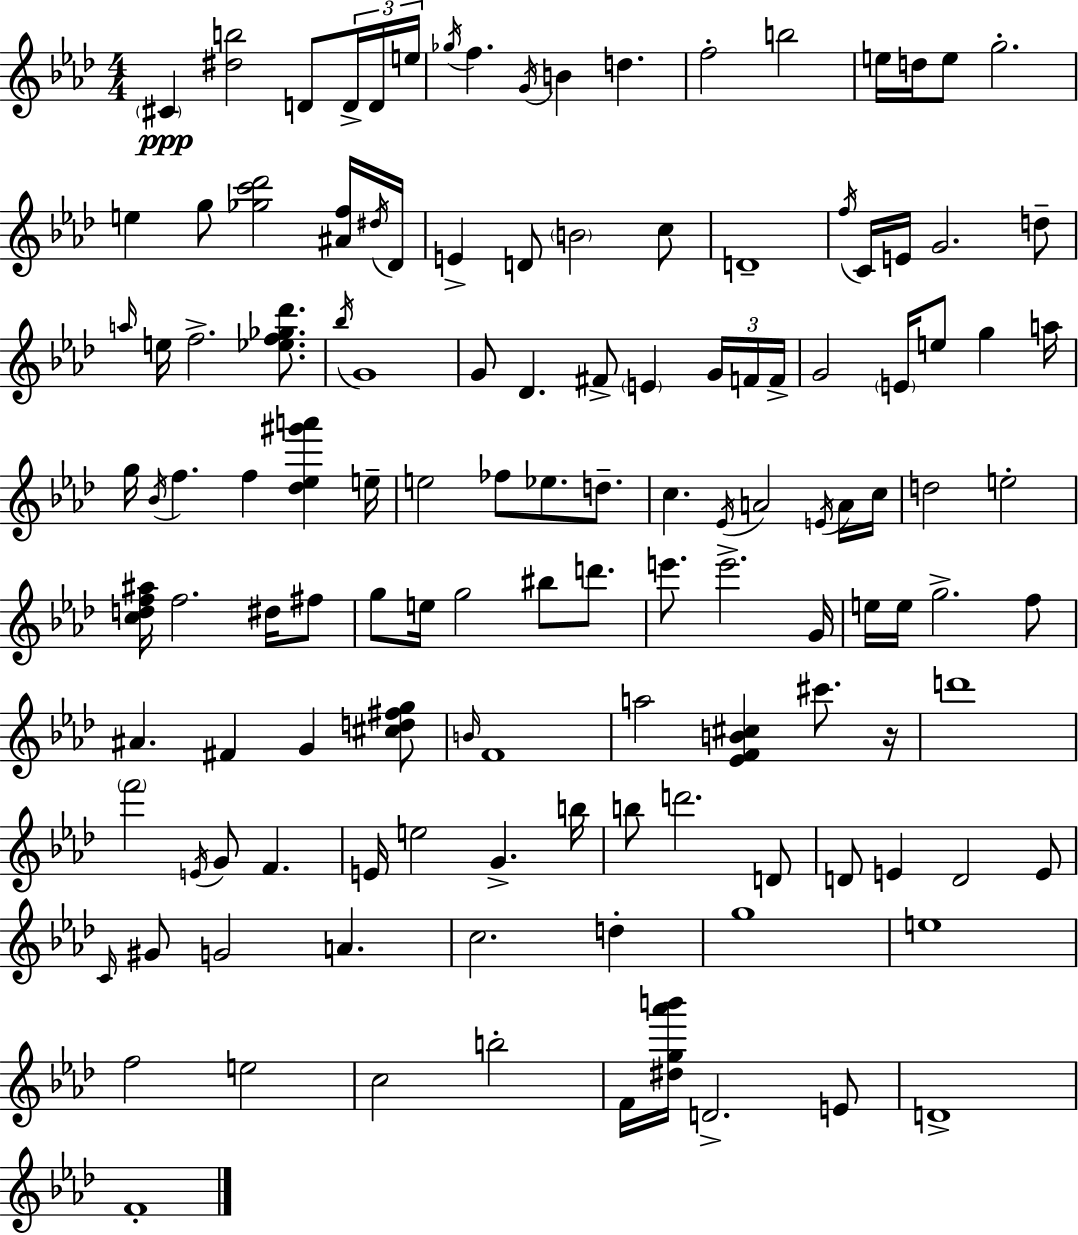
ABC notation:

X:1
T:
M:4/4
L:1/8
K:Fm
!ppp!^C2 [^d=b]4 =D (3!accent!=D/2 =D/2 =e/2 | {/_g/2} f3 {/=G/2} =B2 =d3 | .f4 =b4 | =e/2 =d/2 =e .g6 |
=e2 g [_gc'd']4 [^Af]/2 {/^d/2} _D/2 | !accent!=E2 =D =B4 c | !tenuto!=D8 | {/f/2} C/2 =E/2 G6 !tenuto!=d |
{=a/2} =e/2 !accent!f6 [_ef_gd']3/2 | {/b/2} G8 | G D3 !accent!^F =E2 (3G/2 =F/2 !accent!=F/2 | G4 =E/2 =e g2 =a/2 |
g/2 {/B/2} f3 f2 [de^g'=a']2 !tenuto!=e/2 | =e4 _f _e3/2 !tenuto!=d3/2 | c3 {/E/2} =A4 {/=E/2} =A/2 c/2 | =d4 .=e4 |
[c=df^a]/2 f6 ^d/2 ^f | g =e/2 g4 ^b =d'3/2 | =e'3/2 !accent!=e'6 G/2 | =e/2 =e/2 !accent!g6 f |
^A3 ^F2 G2 [^c=d^fg] | {=B/2} F8 | =a4 [EF=B^c]2 ^c'3/2 z/2 | =d'8 |
f'4 {/=E/2} G F3 | =E/2 =e4 !accent!G3 =b/2 | =b =d'6 =D | =D =E2 =D4 =E |
{C/2} ^G =G4 =A3 | c6 .=d2 | g8 | =e8 |
f4 =e4 | c4 .=b4 | F/2 [^dga'=b']/2 !accent!=D6 =E | !accent!=D8 |
.F8 |]